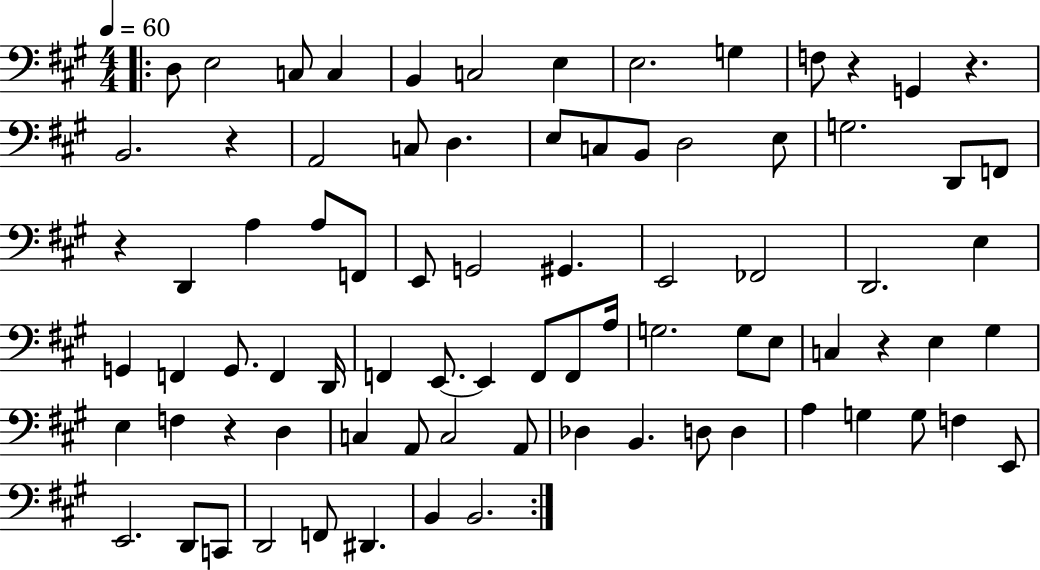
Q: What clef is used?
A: bass